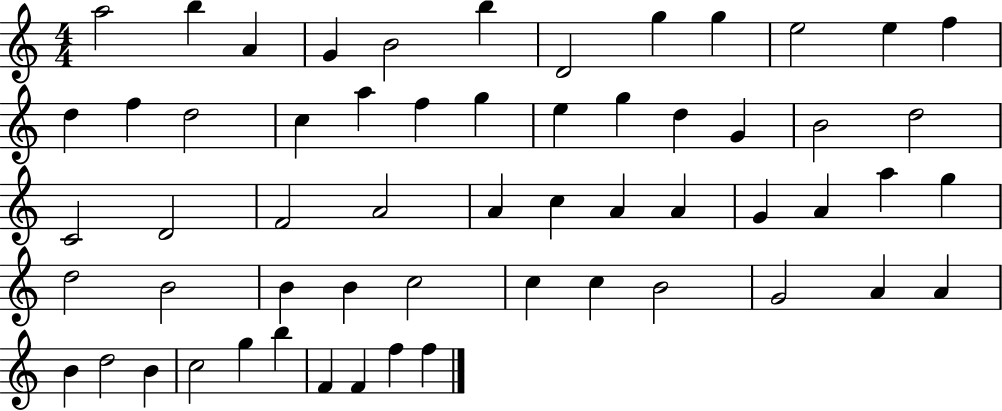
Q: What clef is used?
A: treble